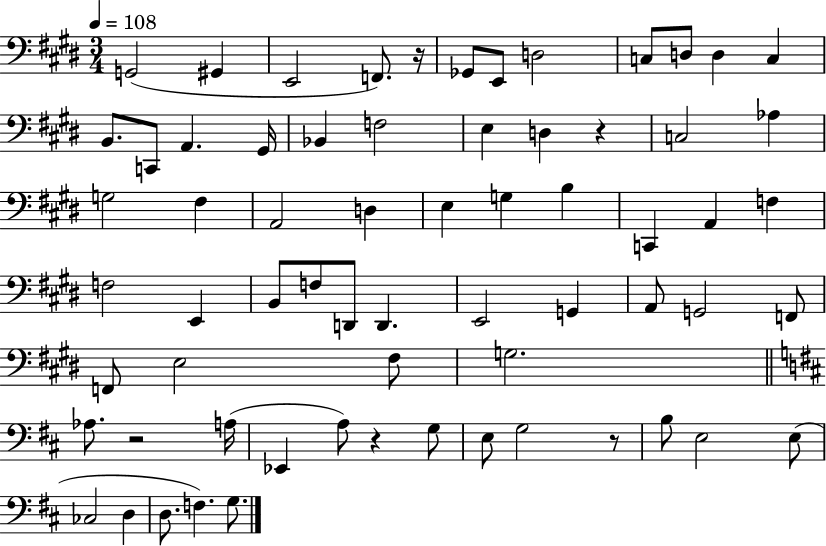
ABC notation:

X:1
T:
M:3/4
L:1/8
Q:1/4=108
K:E clef=bass
(=G,,4 ^G,,2 | E,,4 =F,,3/2) z/2 | _G,, E,, =D,4 | =C, =D, =D,2 =C,2 |
B,,3/2 =C,, A,,3 G,,/2 | _B,,2 =F,4 | E,2 =D,2 z2 | =C,4 _A,2 |
=G,4 F,2 | A,,4 =D,2 | E,2 =G,2 B,2 | =C,,2 A,,2 =F,2 |
=F,4 E,,2 | B,, =F, =D,, =D,,3 | E,,4 =G,,2 | A,, =G,,4 =F,, |
=F,, E,4 ^F, | =G,6 ||
K:Bm clef=bass
_A,3/2 z4 (=A,/2 | _E,,2 A,) z2 G, | E, G,4 z | B, E,4 (E, |
_C,4 D,2 | D,3/2 =F,3) G,3/2 |]